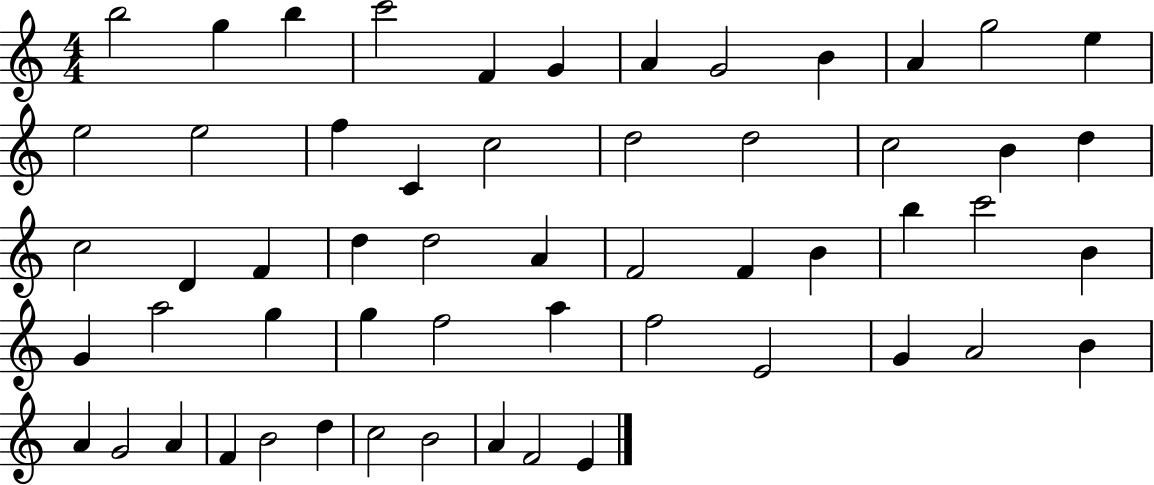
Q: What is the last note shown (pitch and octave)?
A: E4